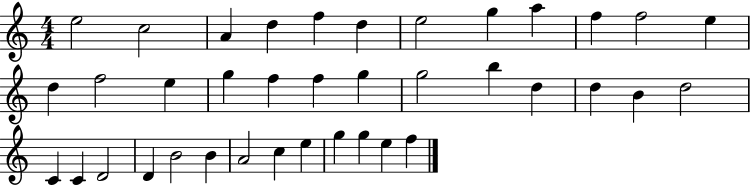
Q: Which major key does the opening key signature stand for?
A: C major